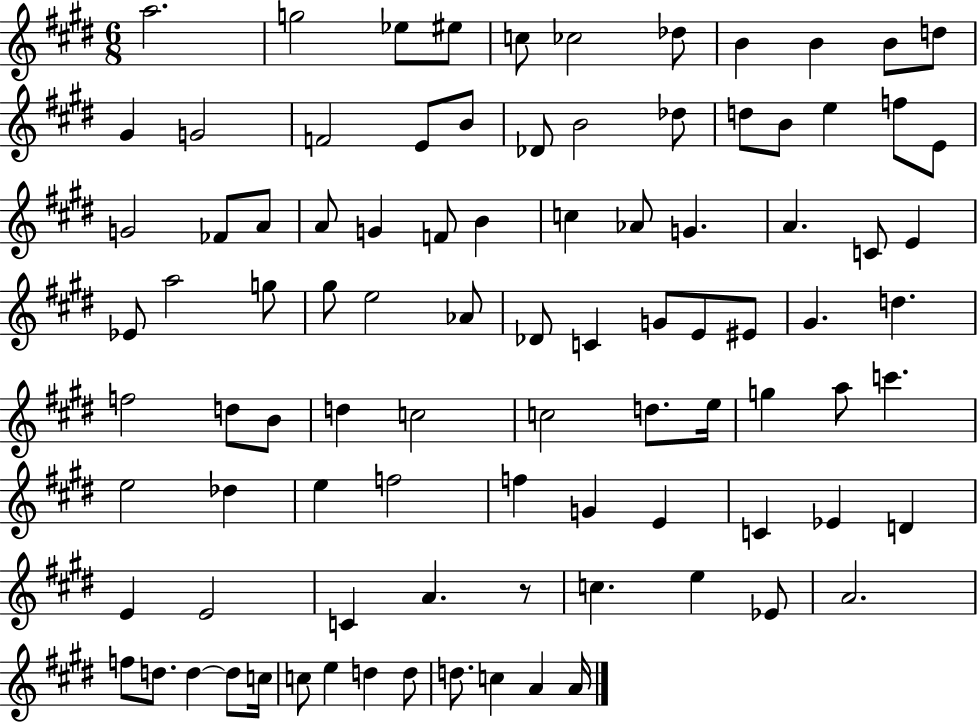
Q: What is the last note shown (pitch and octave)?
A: A4